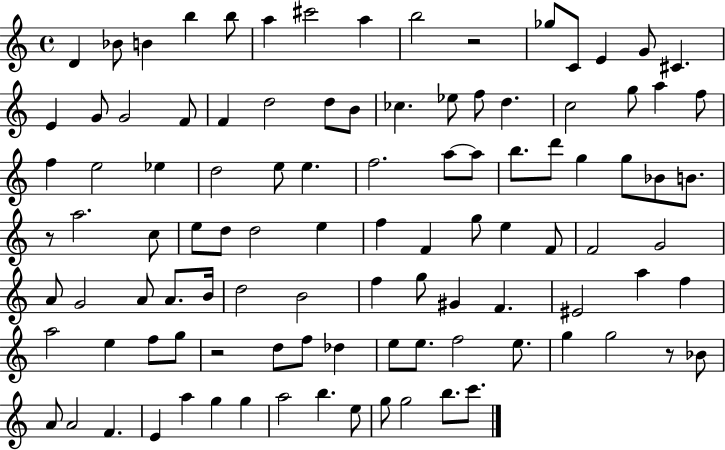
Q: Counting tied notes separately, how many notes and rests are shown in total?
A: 104